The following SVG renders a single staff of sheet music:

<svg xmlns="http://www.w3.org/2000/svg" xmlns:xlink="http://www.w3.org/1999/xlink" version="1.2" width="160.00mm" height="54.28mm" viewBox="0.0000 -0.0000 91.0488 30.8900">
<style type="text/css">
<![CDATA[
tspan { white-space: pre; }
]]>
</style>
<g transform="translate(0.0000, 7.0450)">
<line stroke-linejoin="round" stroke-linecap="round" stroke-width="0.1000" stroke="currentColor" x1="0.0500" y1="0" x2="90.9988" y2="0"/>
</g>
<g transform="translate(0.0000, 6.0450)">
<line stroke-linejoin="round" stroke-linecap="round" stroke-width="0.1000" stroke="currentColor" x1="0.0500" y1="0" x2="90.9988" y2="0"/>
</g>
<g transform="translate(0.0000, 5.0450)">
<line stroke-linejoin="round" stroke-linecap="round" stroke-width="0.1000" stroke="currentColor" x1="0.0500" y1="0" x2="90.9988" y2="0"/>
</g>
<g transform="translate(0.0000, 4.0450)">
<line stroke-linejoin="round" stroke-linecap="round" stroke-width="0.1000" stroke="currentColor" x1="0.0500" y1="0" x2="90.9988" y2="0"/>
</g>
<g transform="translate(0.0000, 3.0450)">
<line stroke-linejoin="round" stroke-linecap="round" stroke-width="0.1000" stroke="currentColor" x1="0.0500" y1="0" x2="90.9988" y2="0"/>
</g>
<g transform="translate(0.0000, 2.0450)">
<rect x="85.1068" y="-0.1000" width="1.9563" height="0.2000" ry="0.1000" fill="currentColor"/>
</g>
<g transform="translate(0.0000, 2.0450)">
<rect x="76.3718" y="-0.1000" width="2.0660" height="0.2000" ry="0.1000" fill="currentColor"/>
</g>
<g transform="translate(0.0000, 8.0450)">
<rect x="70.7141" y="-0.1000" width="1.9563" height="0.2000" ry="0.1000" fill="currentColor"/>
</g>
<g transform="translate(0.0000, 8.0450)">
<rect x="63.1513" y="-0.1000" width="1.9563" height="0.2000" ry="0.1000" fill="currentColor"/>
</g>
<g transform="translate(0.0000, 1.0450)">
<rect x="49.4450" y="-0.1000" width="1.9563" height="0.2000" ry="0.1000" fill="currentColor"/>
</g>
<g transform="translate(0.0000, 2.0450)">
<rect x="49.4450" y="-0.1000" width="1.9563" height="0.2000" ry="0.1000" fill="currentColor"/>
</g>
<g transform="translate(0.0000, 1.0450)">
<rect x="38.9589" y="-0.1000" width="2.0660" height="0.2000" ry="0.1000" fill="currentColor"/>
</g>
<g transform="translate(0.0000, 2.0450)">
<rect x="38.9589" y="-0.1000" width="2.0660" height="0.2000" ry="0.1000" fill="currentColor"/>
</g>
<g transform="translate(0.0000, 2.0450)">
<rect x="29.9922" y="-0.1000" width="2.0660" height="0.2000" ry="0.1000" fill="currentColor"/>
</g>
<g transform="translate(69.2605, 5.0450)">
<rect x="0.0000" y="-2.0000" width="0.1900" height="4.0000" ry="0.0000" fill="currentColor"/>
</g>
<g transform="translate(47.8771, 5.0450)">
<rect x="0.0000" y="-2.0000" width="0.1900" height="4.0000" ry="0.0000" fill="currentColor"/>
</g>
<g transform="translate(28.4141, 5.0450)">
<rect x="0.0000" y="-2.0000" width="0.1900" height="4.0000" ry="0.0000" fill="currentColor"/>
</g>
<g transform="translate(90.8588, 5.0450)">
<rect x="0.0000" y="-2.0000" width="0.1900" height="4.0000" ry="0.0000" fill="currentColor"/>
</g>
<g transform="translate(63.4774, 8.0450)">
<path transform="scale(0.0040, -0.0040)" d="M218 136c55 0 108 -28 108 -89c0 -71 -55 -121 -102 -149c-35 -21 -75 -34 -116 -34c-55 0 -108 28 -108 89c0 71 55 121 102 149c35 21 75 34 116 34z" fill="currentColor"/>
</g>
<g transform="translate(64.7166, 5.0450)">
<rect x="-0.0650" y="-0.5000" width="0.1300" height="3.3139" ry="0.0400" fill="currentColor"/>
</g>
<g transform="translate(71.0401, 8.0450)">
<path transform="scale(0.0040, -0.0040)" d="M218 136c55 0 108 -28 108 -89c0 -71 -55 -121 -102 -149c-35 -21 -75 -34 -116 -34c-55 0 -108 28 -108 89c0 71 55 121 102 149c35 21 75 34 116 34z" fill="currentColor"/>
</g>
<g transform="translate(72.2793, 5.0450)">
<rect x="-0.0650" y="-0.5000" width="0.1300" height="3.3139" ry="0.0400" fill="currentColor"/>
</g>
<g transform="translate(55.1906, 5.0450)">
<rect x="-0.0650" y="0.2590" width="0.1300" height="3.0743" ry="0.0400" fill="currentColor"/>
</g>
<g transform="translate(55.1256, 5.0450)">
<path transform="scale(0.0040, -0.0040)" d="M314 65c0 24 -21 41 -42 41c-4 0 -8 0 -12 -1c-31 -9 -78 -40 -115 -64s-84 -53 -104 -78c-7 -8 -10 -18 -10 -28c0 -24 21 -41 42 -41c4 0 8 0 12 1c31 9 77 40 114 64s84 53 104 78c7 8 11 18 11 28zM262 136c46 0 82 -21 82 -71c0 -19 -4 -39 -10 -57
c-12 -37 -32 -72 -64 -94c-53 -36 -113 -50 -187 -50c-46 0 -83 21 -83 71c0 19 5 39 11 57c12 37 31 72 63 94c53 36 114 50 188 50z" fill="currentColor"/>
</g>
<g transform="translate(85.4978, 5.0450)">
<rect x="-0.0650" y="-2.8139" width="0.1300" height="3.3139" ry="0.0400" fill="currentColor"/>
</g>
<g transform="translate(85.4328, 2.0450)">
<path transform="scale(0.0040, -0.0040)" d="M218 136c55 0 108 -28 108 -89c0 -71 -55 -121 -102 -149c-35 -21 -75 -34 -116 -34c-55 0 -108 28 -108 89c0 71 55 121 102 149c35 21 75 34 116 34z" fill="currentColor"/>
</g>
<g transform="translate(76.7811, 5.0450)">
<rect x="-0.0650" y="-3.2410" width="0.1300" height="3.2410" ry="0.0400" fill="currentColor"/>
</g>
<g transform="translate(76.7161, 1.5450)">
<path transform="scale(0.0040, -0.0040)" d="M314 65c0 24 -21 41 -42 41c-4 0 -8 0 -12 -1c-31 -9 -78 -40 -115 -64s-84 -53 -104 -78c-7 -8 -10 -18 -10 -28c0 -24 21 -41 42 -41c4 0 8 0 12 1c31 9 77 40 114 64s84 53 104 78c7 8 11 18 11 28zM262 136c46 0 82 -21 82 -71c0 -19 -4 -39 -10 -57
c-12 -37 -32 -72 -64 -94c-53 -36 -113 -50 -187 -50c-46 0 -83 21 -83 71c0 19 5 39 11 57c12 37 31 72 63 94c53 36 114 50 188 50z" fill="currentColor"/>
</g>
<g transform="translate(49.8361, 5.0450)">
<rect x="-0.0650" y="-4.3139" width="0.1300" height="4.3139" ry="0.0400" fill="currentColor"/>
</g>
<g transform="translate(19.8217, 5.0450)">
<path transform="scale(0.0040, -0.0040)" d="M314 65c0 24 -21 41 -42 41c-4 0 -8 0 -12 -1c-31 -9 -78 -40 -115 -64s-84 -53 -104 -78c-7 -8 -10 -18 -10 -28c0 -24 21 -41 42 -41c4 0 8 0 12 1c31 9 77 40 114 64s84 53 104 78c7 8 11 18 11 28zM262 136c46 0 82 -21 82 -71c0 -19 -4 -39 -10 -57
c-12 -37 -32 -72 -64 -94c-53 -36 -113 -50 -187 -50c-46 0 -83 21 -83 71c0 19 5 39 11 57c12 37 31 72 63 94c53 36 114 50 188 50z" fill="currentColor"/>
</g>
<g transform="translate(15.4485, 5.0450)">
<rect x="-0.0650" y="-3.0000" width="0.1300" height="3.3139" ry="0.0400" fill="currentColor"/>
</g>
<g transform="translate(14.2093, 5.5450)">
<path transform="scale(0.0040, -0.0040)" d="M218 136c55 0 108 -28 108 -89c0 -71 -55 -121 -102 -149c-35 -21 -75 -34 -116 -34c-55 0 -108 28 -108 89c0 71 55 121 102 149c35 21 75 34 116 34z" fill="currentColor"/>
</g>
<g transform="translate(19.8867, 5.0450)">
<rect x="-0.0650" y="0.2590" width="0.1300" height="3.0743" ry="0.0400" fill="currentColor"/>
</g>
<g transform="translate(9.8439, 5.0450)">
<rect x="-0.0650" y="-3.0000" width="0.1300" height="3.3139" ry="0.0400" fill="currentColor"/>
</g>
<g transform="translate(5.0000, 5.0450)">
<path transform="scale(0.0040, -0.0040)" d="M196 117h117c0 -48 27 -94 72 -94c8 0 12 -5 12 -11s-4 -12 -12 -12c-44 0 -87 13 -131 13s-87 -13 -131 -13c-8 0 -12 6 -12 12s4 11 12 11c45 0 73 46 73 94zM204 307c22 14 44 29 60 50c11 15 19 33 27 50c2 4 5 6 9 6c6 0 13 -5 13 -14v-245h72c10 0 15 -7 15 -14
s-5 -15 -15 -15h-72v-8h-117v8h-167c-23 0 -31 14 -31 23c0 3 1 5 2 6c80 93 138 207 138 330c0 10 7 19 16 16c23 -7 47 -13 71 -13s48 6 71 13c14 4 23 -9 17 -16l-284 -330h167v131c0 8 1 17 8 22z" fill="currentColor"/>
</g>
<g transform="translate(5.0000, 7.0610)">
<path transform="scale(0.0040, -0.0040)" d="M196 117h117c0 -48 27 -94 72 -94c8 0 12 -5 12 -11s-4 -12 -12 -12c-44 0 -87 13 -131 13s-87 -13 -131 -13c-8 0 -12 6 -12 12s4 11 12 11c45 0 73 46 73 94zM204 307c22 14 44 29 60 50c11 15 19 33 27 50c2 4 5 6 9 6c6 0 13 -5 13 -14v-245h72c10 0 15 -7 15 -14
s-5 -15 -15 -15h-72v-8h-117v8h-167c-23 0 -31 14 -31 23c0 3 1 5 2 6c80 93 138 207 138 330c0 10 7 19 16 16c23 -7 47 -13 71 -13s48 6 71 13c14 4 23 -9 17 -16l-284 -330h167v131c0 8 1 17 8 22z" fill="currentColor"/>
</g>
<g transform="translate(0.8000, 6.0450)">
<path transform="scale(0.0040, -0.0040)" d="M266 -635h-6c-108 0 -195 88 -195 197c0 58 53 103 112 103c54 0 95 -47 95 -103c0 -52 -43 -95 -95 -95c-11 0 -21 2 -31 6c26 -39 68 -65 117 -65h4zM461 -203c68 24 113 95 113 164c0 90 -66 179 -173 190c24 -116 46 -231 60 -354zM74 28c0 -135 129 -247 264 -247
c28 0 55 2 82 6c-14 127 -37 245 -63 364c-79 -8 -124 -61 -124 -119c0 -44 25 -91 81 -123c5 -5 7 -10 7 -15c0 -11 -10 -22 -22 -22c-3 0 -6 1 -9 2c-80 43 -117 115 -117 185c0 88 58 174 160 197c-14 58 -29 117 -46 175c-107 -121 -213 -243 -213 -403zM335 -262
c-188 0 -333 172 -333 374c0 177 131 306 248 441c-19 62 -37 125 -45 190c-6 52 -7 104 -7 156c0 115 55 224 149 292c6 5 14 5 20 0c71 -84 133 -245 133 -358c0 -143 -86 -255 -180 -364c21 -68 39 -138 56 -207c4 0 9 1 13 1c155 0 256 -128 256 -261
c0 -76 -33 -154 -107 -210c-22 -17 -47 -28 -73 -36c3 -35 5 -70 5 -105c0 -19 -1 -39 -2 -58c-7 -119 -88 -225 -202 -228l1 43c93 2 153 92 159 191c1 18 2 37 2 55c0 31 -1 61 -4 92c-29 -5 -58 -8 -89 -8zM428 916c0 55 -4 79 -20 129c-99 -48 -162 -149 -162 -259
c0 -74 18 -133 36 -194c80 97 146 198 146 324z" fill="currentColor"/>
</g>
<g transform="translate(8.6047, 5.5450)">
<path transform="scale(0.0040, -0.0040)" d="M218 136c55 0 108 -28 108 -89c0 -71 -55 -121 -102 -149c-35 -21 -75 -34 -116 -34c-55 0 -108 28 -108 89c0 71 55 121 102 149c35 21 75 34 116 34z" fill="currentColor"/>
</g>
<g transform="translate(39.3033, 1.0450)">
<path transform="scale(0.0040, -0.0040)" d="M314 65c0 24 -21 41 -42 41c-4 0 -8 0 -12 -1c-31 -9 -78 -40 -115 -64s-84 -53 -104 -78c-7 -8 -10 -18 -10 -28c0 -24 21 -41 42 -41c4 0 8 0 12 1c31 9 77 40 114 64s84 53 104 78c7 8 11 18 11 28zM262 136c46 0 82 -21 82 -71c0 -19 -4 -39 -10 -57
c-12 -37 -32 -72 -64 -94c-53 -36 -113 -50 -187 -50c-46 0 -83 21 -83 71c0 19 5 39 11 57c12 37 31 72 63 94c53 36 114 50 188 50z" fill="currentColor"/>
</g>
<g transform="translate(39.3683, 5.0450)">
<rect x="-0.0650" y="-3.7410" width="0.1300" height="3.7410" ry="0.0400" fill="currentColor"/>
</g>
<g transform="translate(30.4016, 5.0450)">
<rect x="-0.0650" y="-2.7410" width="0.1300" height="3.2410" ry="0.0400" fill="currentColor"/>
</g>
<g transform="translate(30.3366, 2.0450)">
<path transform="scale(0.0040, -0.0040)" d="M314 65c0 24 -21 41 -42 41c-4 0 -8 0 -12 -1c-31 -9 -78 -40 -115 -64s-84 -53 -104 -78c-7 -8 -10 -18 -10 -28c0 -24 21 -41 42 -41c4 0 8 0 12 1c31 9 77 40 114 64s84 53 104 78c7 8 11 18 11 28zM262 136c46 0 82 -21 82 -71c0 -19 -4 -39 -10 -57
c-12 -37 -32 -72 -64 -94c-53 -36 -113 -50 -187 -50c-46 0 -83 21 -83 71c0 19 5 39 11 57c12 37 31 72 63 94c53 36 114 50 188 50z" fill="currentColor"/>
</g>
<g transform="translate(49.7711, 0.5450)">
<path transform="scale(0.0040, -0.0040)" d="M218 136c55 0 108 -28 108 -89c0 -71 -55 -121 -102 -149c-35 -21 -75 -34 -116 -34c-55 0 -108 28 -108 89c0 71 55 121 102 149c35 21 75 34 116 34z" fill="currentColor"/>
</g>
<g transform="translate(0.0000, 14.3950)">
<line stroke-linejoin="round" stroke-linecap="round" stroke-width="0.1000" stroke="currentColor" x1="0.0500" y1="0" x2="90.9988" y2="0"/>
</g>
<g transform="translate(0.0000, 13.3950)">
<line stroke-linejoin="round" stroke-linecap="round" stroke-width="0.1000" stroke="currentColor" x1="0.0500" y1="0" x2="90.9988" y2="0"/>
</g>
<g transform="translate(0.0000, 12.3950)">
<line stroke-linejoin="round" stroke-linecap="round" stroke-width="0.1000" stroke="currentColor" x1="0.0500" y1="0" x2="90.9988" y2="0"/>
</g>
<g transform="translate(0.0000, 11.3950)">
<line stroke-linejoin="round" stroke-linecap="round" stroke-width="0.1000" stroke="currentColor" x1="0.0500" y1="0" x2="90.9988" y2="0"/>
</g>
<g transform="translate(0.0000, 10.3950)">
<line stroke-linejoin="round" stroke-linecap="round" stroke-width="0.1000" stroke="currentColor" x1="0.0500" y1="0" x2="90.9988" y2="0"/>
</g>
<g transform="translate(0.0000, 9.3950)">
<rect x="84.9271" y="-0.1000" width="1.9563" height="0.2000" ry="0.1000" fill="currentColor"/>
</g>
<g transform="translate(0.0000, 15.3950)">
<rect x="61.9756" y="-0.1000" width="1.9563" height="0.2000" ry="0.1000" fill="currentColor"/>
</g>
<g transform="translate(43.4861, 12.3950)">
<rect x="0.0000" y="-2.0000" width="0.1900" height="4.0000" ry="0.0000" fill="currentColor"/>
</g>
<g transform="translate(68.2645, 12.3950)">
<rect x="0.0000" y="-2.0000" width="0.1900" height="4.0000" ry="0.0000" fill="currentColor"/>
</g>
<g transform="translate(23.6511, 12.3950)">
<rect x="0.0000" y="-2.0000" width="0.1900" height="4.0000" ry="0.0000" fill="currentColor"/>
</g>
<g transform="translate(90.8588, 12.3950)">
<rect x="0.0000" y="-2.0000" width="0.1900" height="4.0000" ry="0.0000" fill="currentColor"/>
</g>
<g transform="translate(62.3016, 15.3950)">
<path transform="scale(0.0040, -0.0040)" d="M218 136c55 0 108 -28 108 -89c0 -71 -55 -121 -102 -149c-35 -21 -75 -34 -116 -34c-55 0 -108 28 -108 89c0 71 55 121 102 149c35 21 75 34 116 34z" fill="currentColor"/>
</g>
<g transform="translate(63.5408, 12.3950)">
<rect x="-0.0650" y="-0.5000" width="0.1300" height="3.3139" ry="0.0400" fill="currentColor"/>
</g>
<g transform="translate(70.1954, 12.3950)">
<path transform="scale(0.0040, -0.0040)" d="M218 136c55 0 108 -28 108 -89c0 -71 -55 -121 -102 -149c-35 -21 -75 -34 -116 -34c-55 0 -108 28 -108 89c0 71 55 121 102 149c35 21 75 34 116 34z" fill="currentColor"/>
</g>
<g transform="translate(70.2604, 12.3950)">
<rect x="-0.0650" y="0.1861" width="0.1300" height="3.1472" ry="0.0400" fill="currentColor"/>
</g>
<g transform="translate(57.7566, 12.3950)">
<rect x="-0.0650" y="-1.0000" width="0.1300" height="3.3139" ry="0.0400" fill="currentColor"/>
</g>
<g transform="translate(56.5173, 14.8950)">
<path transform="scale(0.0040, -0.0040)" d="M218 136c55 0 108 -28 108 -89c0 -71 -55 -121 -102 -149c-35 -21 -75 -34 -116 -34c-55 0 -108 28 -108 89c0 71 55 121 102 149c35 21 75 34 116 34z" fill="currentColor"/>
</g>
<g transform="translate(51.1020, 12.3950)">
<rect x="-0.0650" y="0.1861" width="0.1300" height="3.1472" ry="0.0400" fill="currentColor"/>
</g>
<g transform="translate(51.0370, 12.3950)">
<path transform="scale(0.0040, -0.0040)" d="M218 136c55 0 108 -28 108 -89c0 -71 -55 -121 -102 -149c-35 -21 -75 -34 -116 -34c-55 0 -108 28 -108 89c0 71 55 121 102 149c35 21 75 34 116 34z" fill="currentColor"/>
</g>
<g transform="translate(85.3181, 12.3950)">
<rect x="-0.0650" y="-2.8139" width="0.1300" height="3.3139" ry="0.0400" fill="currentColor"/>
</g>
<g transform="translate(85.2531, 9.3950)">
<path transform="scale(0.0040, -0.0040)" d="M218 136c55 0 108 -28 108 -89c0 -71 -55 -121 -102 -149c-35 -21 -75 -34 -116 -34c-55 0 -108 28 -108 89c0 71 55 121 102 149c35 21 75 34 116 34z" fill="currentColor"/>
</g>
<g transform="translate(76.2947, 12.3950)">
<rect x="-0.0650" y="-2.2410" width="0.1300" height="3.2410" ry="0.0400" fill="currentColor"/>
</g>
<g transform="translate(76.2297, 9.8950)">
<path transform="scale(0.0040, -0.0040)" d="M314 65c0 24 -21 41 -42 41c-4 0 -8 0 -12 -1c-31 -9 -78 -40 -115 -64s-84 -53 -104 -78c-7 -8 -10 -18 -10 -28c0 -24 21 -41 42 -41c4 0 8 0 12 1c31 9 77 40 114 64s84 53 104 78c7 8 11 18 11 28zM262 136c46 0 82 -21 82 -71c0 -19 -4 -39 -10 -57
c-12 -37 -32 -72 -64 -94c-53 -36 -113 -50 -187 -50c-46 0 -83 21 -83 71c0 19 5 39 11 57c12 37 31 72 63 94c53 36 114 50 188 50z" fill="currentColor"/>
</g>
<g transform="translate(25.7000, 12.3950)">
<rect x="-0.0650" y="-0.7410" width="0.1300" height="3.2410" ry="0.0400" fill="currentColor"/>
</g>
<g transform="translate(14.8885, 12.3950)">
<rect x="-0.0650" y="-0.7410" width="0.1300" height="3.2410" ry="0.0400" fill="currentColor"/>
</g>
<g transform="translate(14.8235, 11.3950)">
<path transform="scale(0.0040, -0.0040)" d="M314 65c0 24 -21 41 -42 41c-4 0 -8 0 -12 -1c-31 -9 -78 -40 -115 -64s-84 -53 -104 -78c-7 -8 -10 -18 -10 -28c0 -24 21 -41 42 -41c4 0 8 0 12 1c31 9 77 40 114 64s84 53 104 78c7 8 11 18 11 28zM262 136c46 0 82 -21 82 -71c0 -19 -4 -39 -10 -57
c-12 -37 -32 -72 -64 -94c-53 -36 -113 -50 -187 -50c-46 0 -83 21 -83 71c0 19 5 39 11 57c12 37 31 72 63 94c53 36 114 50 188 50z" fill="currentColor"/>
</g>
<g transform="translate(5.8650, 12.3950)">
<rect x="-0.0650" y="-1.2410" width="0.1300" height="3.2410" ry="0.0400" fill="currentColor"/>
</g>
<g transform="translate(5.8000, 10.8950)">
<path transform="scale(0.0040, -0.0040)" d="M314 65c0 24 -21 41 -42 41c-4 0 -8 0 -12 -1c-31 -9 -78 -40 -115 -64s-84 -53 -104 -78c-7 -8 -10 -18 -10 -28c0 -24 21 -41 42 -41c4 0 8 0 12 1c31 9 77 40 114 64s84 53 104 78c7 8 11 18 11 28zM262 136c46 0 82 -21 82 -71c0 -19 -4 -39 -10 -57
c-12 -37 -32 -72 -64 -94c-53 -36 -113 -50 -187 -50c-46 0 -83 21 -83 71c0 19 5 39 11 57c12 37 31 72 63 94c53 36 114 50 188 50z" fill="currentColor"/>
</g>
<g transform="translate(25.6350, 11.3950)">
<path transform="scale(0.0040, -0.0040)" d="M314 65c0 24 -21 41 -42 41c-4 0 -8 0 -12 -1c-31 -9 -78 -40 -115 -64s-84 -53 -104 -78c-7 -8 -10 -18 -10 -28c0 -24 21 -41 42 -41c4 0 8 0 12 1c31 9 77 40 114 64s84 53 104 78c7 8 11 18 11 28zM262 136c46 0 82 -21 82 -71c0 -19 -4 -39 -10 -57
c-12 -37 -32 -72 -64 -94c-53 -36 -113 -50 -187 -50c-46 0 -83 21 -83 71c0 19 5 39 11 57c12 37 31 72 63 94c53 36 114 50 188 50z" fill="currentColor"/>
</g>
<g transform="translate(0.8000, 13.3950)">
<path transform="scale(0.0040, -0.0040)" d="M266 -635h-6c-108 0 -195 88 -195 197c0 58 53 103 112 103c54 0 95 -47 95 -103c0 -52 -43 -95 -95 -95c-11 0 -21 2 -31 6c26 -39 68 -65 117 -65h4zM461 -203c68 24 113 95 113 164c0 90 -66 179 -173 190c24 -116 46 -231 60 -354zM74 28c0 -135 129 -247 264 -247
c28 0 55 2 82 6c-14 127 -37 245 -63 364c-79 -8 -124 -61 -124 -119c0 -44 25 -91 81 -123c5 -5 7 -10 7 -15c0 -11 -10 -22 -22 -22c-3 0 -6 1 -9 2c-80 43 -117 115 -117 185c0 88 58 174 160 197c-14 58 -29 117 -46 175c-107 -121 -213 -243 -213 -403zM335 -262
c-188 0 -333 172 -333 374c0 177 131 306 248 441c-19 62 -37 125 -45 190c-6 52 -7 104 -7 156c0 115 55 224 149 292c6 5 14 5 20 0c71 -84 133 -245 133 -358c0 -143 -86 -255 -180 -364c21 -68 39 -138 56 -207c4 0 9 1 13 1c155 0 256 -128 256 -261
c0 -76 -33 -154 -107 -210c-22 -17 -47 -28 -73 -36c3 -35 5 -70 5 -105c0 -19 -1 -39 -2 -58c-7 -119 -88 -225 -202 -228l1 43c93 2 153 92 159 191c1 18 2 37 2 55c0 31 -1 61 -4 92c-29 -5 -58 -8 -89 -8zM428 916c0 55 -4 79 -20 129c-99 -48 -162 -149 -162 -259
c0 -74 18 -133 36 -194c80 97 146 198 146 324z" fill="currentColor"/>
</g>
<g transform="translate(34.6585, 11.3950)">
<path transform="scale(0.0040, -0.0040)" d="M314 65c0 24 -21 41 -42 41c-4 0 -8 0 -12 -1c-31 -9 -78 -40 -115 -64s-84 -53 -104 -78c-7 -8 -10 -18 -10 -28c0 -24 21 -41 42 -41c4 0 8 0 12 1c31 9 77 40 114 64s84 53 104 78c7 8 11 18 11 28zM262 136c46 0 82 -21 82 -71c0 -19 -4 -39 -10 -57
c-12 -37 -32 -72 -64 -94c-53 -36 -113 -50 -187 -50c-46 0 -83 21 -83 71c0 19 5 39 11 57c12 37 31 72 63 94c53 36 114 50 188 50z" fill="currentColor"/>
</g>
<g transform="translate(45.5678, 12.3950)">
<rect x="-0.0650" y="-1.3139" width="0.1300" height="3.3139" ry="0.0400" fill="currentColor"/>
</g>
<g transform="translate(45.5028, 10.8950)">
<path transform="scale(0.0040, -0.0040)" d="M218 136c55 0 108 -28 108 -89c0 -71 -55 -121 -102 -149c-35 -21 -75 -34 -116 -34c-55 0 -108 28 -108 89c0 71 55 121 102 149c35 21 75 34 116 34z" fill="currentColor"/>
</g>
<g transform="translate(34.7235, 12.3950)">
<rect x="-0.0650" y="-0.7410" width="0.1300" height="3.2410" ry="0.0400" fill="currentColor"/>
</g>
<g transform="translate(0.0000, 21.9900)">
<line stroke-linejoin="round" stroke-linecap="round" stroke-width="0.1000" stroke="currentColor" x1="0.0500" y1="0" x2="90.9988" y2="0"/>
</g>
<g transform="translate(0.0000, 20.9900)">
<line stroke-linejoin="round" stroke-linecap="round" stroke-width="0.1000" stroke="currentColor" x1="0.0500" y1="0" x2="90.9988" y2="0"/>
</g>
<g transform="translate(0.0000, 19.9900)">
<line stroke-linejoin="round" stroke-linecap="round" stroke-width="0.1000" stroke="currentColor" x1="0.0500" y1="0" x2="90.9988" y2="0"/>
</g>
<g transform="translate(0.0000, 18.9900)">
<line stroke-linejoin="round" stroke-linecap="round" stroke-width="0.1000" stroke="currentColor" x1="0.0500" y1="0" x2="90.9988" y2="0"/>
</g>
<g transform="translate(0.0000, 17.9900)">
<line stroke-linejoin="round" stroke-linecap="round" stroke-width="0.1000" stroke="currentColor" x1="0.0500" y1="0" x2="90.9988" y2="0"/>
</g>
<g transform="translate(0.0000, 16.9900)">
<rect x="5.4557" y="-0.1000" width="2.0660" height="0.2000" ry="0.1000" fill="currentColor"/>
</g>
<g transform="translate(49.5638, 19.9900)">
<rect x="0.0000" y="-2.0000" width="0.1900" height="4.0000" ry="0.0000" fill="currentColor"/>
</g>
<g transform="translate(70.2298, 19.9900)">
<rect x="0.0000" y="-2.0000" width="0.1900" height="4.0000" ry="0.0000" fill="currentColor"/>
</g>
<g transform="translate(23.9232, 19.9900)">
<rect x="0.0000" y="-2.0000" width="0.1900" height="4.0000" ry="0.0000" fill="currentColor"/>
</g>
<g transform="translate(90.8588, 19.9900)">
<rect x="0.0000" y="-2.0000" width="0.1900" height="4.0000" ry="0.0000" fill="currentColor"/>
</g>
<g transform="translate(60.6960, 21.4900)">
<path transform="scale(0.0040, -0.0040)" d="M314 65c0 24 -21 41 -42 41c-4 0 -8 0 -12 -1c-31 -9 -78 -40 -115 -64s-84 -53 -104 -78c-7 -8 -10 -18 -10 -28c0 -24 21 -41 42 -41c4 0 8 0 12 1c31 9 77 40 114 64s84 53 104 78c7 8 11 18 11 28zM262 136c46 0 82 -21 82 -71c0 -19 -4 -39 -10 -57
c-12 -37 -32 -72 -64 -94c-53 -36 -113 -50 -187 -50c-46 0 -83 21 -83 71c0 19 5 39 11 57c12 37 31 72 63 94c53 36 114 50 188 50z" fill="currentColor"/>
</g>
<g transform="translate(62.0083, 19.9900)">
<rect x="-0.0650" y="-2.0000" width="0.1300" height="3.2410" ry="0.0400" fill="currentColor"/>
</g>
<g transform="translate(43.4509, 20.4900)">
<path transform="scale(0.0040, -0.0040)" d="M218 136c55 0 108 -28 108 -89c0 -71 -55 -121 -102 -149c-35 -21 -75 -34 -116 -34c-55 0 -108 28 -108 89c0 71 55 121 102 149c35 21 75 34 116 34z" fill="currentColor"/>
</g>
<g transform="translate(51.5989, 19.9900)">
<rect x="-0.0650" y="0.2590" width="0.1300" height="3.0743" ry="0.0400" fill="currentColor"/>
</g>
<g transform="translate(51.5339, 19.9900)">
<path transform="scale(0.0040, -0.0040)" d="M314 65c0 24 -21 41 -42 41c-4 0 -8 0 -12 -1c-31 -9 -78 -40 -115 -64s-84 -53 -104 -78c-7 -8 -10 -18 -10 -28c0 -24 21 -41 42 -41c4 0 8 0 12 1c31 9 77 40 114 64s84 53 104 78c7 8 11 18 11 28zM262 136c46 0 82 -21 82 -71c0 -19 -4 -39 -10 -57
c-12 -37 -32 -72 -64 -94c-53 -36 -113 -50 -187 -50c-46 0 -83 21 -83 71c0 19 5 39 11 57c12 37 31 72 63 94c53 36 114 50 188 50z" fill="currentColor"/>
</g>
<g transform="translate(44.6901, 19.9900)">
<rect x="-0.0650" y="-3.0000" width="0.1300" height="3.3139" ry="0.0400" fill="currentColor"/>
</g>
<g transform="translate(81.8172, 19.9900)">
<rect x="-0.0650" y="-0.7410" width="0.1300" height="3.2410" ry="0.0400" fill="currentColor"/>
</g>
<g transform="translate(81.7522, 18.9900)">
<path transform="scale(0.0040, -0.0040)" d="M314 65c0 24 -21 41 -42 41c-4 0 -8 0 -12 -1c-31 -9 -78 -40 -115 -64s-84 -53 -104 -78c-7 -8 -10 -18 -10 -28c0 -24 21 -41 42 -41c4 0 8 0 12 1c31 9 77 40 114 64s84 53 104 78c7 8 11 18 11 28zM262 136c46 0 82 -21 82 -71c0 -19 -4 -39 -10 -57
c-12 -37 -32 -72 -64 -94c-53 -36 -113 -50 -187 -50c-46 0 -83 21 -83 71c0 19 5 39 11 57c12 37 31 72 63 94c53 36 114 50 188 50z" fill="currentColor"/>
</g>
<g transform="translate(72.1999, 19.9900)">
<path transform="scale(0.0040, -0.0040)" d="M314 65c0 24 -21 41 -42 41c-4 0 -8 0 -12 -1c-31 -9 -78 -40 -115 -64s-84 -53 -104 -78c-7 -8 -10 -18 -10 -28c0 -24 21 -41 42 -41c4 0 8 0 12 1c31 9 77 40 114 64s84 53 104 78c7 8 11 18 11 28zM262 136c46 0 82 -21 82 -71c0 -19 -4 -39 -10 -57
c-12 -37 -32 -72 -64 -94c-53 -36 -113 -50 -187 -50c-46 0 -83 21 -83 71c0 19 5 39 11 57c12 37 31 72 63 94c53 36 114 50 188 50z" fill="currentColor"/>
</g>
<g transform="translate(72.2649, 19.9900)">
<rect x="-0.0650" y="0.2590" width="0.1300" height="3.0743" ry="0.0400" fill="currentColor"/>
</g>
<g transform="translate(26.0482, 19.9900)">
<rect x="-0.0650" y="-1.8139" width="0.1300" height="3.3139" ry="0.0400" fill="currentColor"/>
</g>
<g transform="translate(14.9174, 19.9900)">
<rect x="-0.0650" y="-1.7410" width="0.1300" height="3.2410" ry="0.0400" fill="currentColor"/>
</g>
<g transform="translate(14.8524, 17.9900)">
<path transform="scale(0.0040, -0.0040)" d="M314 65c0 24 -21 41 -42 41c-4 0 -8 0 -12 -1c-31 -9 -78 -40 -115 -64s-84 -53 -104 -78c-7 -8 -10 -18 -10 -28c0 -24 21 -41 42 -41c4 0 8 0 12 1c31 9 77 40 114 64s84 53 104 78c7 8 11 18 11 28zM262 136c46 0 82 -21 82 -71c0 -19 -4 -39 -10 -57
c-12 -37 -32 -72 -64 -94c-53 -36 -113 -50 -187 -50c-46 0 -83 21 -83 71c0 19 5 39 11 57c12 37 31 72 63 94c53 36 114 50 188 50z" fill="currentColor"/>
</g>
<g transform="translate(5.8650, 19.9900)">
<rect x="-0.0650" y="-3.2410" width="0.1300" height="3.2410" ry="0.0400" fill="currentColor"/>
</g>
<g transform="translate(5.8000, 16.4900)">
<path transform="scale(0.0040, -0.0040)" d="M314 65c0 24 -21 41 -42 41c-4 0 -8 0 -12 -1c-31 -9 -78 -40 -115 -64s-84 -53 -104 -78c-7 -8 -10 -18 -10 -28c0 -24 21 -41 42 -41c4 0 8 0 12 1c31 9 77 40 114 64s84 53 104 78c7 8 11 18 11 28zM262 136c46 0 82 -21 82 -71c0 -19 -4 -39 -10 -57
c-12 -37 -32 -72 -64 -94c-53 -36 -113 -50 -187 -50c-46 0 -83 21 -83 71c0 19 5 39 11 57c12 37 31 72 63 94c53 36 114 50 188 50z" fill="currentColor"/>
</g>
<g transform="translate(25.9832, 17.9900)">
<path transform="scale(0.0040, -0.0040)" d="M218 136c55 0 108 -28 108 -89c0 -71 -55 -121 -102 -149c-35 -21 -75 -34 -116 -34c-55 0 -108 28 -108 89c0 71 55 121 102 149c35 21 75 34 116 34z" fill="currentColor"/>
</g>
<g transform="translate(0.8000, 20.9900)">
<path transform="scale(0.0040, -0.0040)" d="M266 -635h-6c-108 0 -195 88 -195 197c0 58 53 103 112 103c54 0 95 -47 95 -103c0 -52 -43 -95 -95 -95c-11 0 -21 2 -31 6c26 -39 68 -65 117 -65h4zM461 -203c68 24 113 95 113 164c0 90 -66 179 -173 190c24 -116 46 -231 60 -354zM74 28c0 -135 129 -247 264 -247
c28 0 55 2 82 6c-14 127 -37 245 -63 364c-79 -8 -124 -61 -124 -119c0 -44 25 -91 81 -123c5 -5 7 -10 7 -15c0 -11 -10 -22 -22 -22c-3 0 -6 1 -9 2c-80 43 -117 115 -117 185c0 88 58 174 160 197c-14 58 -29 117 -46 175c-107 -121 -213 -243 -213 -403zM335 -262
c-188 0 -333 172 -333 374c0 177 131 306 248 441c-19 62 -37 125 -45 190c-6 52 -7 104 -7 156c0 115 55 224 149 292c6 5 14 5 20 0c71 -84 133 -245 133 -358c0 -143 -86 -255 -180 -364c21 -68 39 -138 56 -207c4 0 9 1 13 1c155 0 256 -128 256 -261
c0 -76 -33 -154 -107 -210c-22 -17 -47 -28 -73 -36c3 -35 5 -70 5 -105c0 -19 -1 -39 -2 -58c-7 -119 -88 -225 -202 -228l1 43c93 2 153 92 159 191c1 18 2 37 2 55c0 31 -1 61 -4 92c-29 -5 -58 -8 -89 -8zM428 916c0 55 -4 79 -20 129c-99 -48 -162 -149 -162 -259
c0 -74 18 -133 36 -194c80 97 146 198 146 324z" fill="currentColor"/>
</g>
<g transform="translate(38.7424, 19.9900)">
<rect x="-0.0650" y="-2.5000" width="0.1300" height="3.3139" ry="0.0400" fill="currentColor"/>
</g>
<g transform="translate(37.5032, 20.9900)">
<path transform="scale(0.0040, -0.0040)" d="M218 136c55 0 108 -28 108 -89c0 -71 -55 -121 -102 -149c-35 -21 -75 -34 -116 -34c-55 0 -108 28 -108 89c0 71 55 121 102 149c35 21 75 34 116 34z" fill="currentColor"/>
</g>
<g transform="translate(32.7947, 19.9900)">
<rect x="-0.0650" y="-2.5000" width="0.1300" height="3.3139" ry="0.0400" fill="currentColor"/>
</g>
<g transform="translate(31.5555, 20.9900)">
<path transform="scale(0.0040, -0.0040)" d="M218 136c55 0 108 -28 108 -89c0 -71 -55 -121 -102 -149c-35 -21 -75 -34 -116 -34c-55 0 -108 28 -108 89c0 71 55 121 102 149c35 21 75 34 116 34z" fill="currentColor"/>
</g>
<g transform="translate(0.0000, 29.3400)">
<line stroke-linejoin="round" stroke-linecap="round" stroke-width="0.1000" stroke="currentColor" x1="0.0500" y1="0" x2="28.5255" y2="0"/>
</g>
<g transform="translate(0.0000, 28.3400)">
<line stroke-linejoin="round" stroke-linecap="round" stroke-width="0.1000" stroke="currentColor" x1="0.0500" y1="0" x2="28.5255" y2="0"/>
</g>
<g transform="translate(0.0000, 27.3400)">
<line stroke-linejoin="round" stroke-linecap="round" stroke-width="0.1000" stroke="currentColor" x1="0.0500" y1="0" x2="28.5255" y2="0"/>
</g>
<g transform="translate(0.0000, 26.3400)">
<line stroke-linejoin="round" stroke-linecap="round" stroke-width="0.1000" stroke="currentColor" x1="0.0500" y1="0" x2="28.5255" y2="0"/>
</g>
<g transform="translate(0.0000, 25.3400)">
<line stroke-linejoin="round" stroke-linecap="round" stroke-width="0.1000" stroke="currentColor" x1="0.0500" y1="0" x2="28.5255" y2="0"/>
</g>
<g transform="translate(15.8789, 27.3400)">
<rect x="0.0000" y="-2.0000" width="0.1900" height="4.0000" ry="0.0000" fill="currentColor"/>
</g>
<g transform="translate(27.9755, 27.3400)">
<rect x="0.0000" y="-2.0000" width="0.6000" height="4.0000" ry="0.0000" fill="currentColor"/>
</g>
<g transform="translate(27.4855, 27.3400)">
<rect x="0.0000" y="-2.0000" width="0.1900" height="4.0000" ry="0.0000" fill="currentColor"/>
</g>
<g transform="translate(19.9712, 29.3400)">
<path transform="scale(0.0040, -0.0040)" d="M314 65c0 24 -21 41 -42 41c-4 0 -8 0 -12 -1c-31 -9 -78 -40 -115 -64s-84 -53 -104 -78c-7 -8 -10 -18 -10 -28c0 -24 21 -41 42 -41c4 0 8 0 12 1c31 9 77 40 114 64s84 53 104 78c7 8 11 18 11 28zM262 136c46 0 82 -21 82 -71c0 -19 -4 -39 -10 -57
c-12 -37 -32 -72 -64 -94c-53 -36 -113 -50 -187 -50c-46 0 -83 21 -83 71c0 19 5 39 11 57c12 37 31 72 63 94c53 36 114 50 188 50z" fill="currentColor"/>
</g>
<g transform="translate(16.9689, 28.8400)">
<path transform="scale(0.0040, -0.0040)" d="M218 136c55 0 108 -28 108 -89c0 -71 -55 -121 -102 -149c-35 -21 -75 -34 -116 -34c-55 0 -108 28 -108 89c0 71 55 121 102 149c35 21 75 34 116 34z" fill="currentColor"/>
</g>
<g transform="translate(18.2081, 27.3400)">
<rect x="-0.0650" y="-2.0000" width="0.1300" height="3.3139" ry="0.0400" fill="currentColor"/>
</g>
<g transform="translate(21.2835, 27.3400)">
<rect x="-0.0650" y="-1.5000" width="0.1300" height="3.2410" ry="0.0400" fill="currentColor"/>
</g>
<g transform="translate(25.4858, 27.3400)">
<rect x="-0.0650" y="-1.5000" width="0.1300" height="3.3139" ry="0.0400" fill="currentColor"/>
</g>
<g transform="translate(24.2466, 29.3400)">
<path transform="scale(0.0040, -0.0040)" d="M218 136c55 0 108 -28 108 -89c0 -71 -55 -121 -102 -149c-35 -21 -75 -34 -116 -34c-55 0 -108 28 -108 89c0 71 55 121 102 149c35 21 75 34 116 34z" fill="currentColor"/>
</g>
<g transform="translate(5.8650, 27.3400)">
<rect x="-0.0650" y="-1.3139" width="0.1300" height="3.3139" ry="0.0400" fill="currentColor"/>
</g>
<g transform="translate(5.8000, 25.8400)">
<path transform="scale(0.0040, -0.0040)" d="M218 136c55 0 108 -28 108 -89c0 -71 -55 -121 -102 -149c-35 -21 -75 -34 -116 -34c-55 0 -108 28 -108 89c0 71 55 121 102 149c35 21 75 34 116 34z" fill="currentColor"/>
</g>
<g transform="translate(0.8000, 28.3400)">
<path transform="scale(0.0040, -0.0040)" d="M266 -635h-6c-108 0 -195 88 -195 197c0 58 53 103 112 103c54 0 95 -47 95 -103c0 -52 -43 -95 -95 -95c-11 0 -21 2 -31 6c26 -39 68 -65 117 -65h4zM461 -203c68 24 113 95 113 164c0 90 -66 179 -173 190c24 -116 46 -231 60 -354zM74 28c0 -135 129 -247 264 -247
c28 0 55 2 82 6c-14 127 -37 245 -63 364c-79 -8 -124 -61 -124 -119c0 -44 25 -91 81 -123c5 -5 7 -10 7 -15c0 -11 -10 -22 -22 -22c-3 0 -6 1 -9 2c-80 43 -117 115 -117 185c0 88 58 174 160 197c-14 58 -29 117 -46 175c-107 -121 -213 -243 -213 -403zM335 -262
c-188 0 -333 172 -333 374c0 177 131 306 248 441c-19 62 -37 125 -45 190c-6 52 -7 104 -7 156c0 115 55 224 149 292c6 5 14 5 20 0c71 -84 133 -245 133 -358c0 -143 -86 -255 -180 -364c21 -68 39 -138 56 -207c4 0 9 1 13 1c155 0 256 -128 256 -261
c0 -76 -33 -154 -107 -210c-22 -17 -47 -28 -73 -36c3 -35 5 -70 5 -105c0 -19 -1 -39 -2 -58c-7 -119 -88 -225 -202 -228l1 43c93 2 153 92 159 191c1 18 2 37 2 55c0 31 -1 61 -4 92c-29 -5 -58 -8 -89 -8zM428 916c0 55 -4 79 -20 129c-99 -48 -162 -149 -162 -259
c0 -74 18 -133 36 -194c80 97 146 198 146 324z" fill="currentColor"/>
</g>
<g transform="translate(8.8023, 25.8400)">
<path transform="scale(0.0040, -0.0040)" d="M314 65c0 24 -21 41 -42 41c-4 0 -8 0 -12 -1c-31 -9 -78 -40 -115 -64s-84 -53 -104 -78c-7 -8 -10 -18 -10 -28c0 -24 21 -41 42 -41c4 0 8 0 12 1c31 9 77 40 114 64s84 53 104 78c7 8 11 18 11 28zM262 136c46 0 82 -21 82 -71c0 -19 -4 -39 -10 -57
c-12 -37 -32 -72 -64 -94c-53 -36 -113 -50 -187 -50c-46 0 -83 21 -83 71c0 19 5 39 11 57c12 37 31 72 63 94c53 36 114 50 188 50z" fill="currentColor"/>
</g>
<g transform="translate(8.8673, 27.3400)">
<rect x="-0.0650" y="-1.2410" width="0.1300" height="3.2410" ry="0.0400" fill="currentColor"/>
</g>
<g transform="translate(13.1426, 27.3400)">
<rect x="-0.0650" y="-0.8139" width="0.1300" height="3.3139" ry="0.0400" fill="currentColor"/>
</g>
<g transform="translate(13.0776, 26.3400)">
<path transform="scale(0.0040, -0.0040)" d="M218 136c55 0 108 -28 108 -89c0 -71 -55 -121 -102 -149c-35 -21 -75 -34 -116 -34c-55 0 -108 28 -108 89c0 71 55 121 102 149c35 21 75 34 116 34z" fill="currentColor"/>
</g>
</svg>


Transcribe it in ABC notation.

X:1
T:
M:4/4
L:1/8
K:C
A2 A2 B4 | a4 c'4 | d'2 B4 C2 | C2 b4 a2 |
e4 d4 | d4 d4 | e2 B2 D2 C2 | B2 g4 a2 |
b4 f4 | f2 G2 G2 A2 | B4 F4 | B4 d4 |
e2 e4 d2 | F2 E4 E2 |]